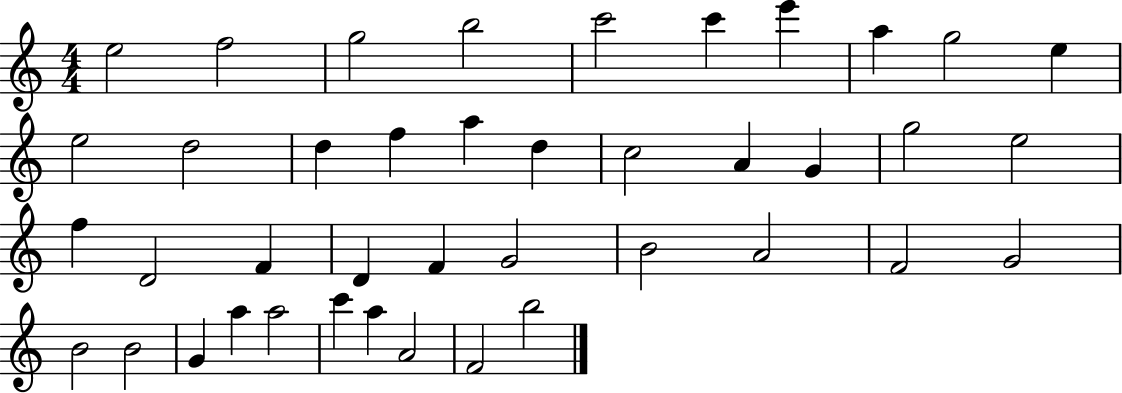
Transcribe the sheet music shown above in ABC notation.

X:1
T:
M:4/4
L:1/8
K:C
e4 f4 | g4 b4 | c'4 c'2 e'2 | a2 g4 e2 |
e4 d4 | d2 f2 a2 d2 | c4 A2 G2 | g4 e4 |
f2 D4 F2 | D2 F2 G4 | B4 A4 | F4 G4 |
B4 B4 | G2 a2 a4 | c'2 a2 A4 | F4 b4 |]